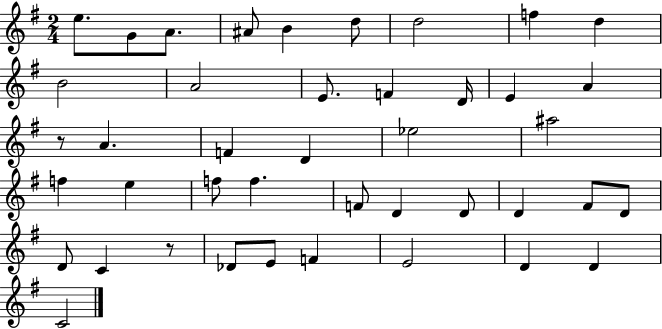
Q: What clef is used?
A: treble